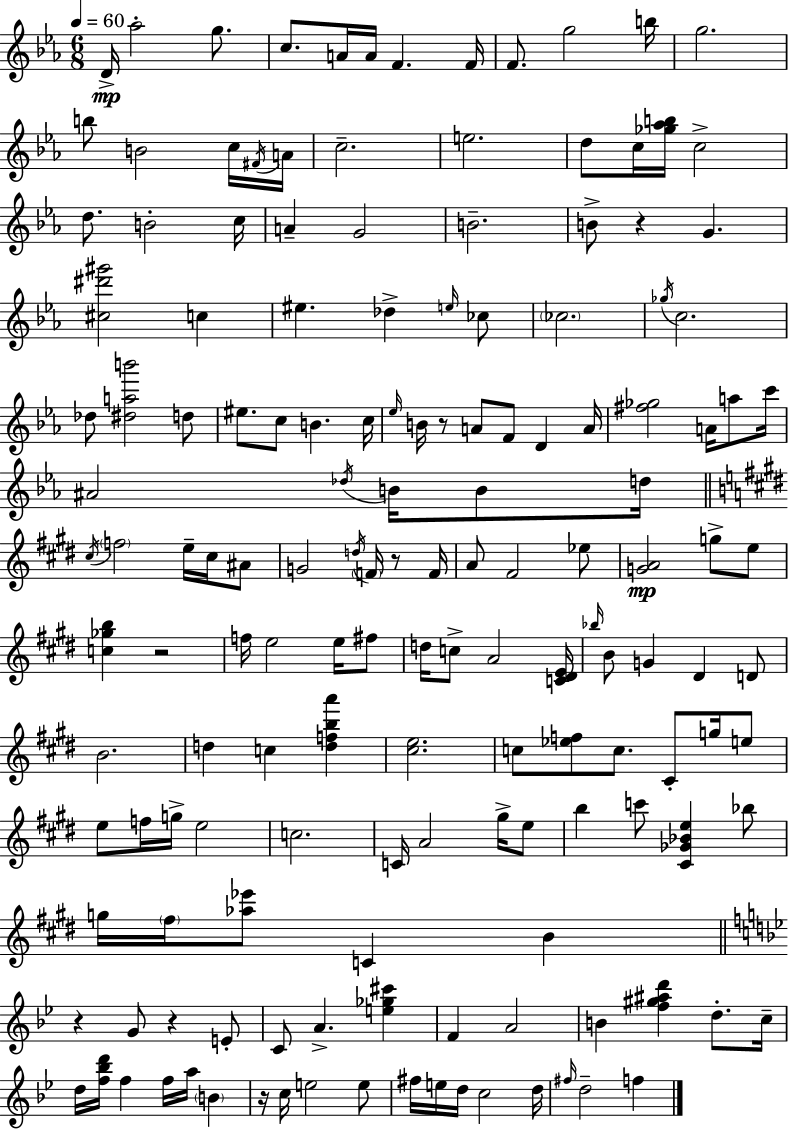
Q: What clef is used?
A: treble